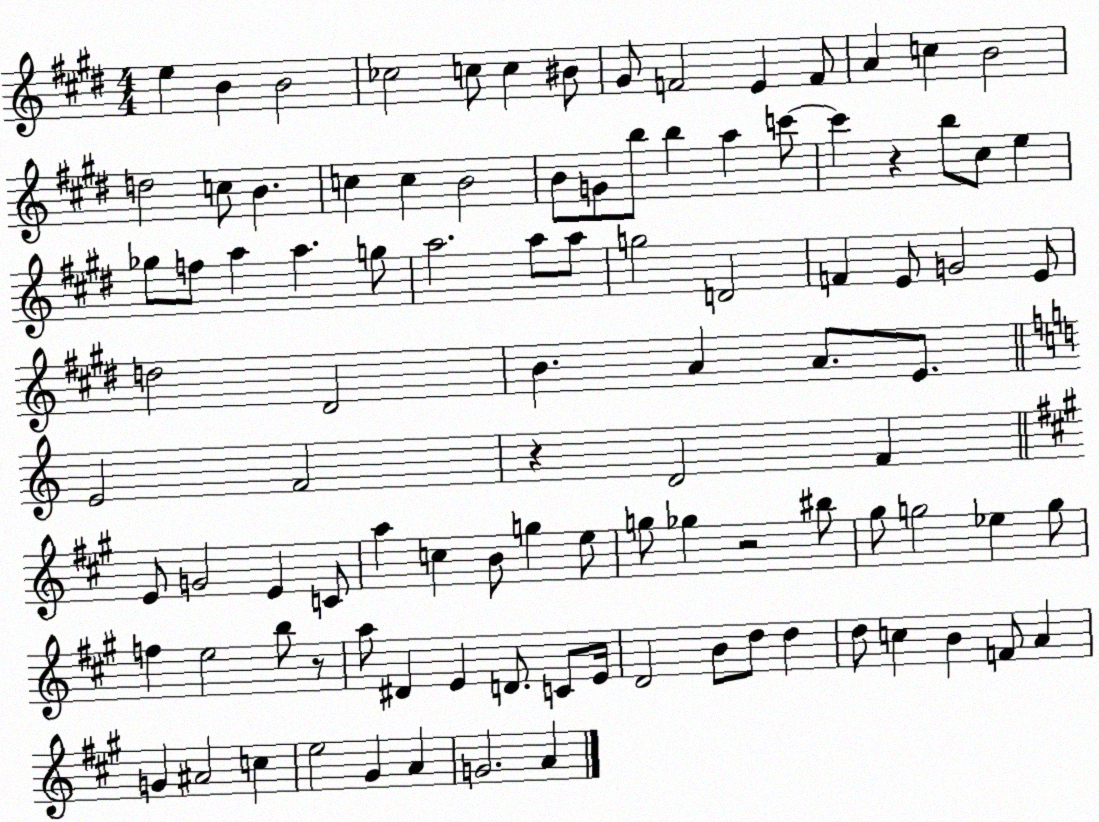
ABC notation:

X:1
T:
M:4/4
L:1/8
K:E
e2 B2 B4 | _c4 =c =c2 ^B | G =F4 E2 =F | A2 =c2 B4 |
=d4 =c B3 | =c2 =c2 B4 | B =G b b2 a2 =c'- | =c'2 z2 b ^c e2 |
_g =f a2 a3 =g | a6 a a | =g4 =D4 | =F2 E =G4 E |
=d4 ^D4 | B3 A2 A3/2 E3/2 ||
K:C
E4 F4 | z2 D4 F2 ||
K:A
E =G4 E2 =C | a2 =c2 B =g2 e | =g _g2 z4 ^b | g =g4 _e2 =g |
=f2 e4 b z | a ^D2 E2 =D3/2 =C E/2 | D4 B d d2 | d =c2 B2 =F A2 |
=G2 ^A4 =c2 | e4 G2 A2 | =G6 A2 |]